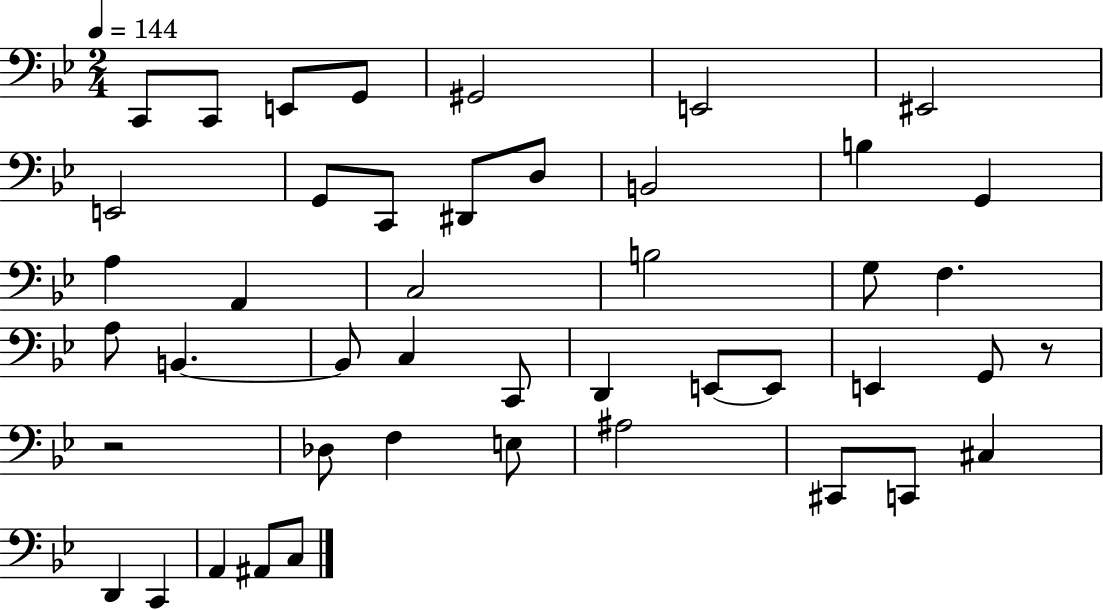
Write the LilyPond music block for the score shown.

{
  \clef bass
  \numericTimeSignature
  \time 2/4
  \key bes \major
  \tempo 4 = 144
  c,8 c,8 e,8 g,8 | gis,2 | e,2 | eis,2 | \break e,2 | g,8 c,8 dis,8 d8 | b,2 | b4 g,4 | \break a4 a,4 | c2 | b2 | g8 f4. | \break a8 b,4.~ | b,8 c4 c,8 | d,4 e,8~ e,8 | e,4 g,8 r8 | \break r2 | des8 f4 e8 | ais2 | cis,8 c,8 cis4 | \break d,4 c,4 | a,4 ais,8 c8 | \bar "|."
}